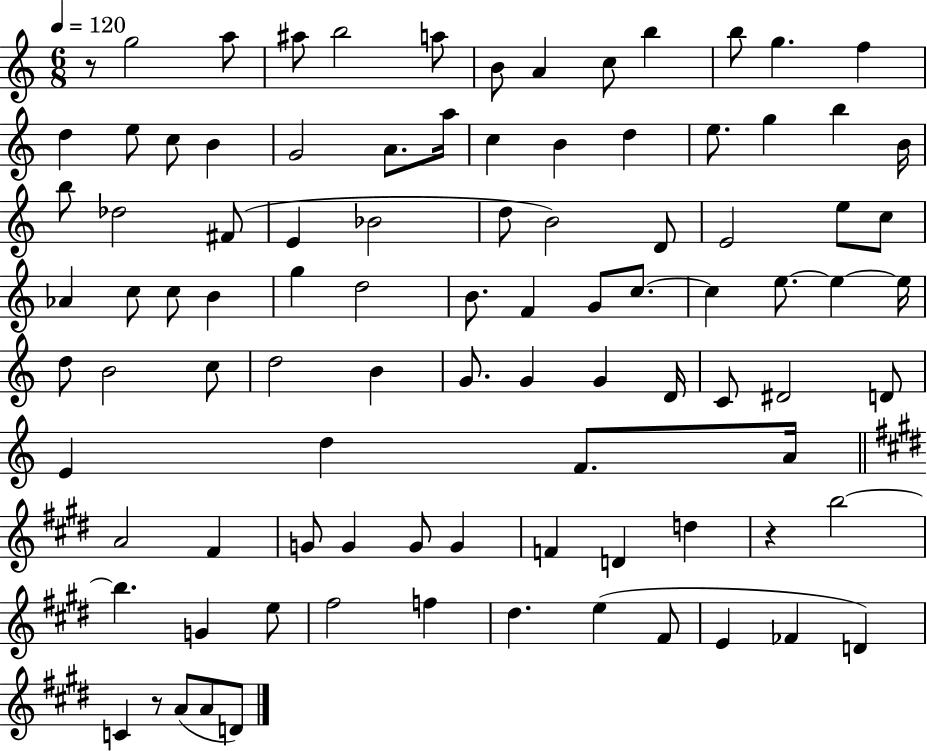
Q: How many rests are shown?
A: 3